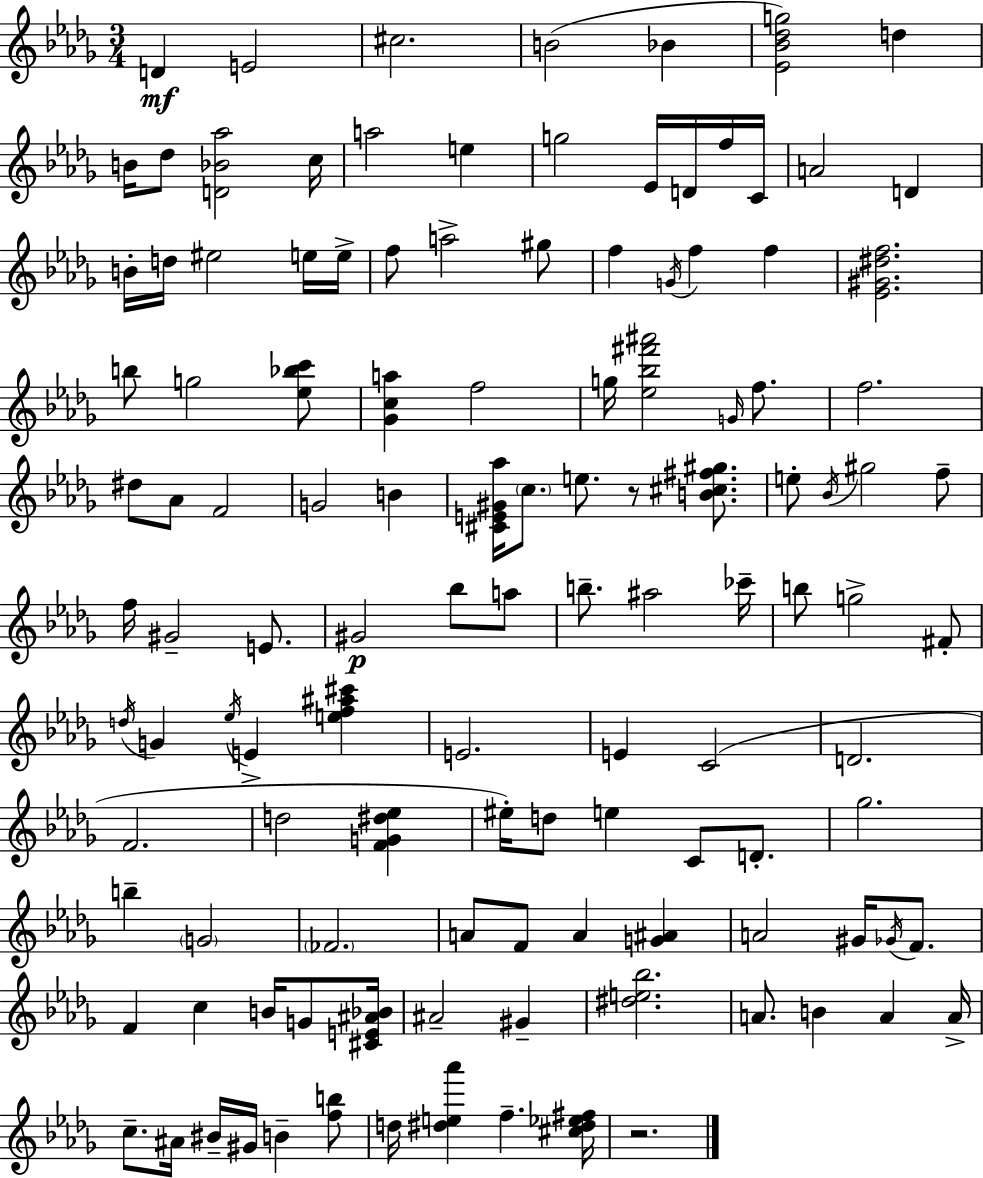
{
  \clef treble
  \numericTimeSignature
  \time 3/4
  \key bes \minor
  d'4\mf e'2 | cis''2. | b'2( bes'4 | <ees' bes' des'' g''>2) d''4 | \break b'16 des''8 <d' bes' aes''>2 c''16 | a''2 e''4 | g''2 ees'16 d'16 f''16 c'16 | a'2 d'4 | \break b'16-. d''16 eis''2 e''16 e''16-> | f''8 a''2-> gis''8 | f''4 \acciaccatura { g'16 } f''4 f''4 | <ees' gis' dis'' f''>2. | \break b''8 g''2 <ees'' bes'' c'''>8 | <ges' c'' a''>4 f''2 | g''16 <ees'' bes'' fis''' ais'''>2 \grace { g'16 } f''8. | f''2. | \break dis''8 aes'8 f'2 | g'2 b'4 | <cis' e' gis' aes''>16 \parenthesize c''8. e''8. r8 <b' cis'' fis'' gis''>8. | e''8-. \acciaccatura { bes'16 } gis''2 f''8-- | \break f''16 gis'2-- e'8. | gis'2\p bes''8 a''8 | b''8.-- ais''2 ces'''16-- | b''8 g''2-> fis'8-. | \break \acciaccatura { d''16 } g'4 \acciaccatura { ees''16 } e'4-> <e'' f'' ais'' cis'''>4 | e'2. | e'4 c'2( | d'2. | \break f'2. | d''2 <f' g' dis'' ees''>4 | eis''16-.) d''8 e''4 c'8 d'8.-. | ges''2. | \break b''4-- \parenthesize g'2 | \parenthesize fes'2. | a'8 f'8 a'4 <g' ais'>4 | a'2 gis'16 \acciaccatura { ges'16 } f'8. | \break f'4 c''4 b'16 g'8 <cis' e' ais' bes'>16 | ais'2-- gis'4-- | <dis'' e'' bes''>2. | a'8. b'4 a'4 a'16-> | \break c''8.-- ais'16 bis'16-- gis'16 b'4-- <f'' b''>8 | d''16 <dis'' e'' aes'''>4 f''4.-- <cis'' dis'' ees'' fis''>16 | r2. | \bar "|."
}